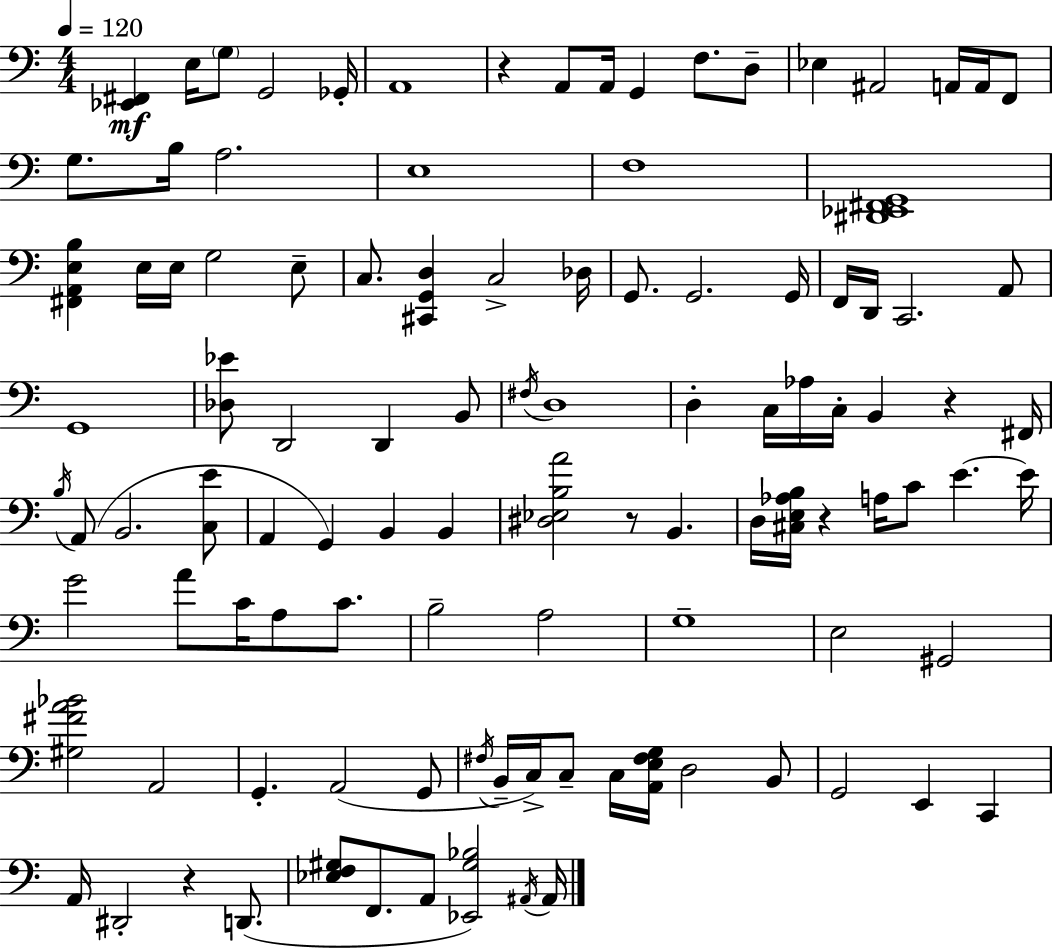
[Eb2,F#2]/q E3/s G3/e G2/h Gb2/s A2/w R/q A2/e A2/s G2/q F3/e. D3/e Eb3/q A#2/h A2/s A2/s F2/e G3/e. B3/s A3/h. E3/w F3/w [D#2,Eb2,F#2,G2]/w [F#2,A2,E3,B3]/q E3/s E3/s G3/h E3/e C3/e. [C#2,G2,D3]/q C3/h Db3/s G2/e. G2/h. G2/s F2/s D2/s C2/h. A2/e G2/w [Db3,Eb4]/e D2/h D2/q B2/e {F#3/s} D3/w D3/q C3/s Ab3/s C3/s B2/q R/q F#2/s {B3/s} A2/e B2/h. [C3,E4]/e A2/q G2/q B2/q B2/q [D#3,Eb3,B3,A4]/h R/e B2/q. D3/s [C#3,E3,Ab3,B3]/s R/q A3/s C4/e E4/q. E4/s G4/h A4/e C4/s A3/e C4/e. B3/h A3/h G3/w E3/h G#2/h [G#3,F#4,A4,Bb4]/h A2/h G2/q. A2/h G2/e {F#3/s} B2/s C3/s C3/e C3/s [A2,E3,F#3,G3]/s D3/h B2/e G2/h E2/q C2/q A2/s D#2/h R/q D2/e. [Eb3,F3,G#3]/e F2/e. A2/e [Eb2,G#3,Bb3]/h {A#2/s} A#2/s